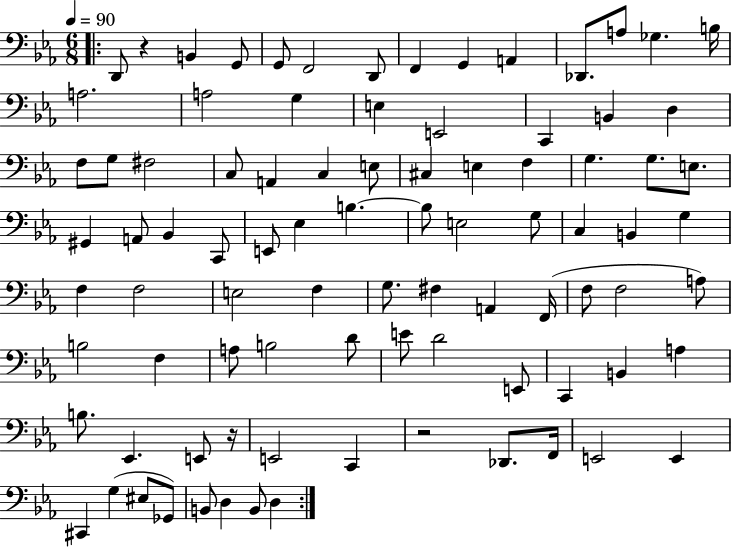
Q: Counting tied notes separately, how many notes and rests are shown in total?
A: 89